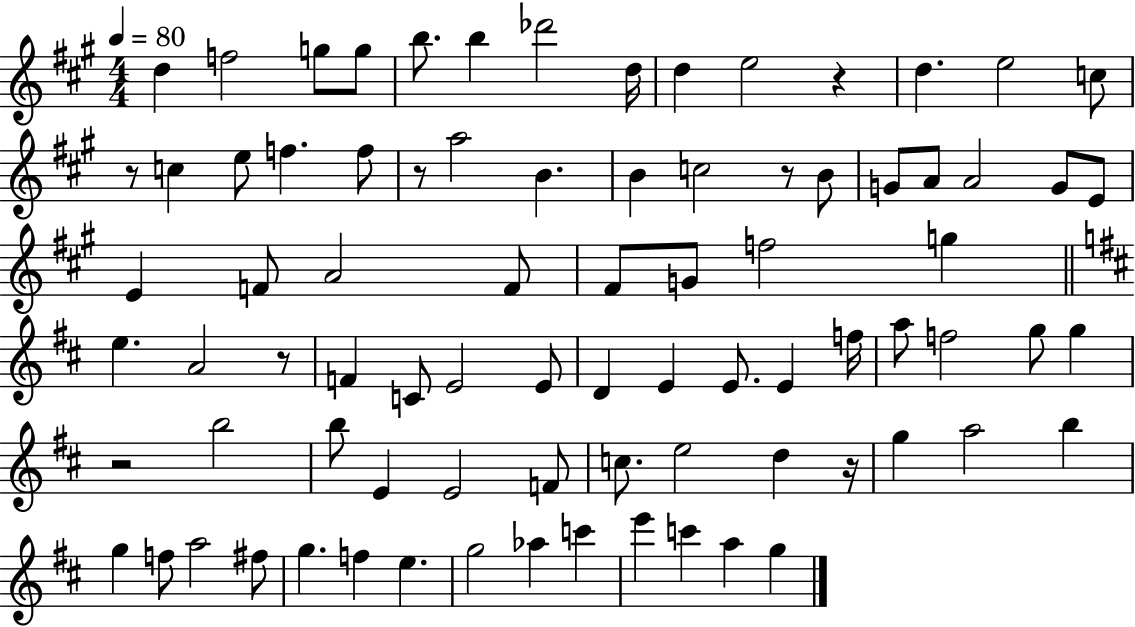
{
  \clef treble
  \numericTimeSignature
  \time 4/4
  \key a \major
  \tempo 4 = 80
  d''4 f''2 g''8 g''8 | b''8. b''4 des'''2 d''16 | d''4 e''2 r4 | d''4. e''2 c''8 | \break r8 c''4 e''8 f''4. f''8 | r8 a''2 b'4. | b'4 c''2 r8 b'8 | g'8 a'8 a'2 g'8 e'8 | \break e'4 f'8 a'2 f'8 | fis'8 g'8 f''2 g''4 | \bar "||" \break \key d \major e''4. a'2 r8 | f'4 c'8 e'2 e'8 | d'4 e'4 e'8. e'4 f''16 | a''8 f''2 g''8 g''4 | \break r2 b''2 | b''8 e'4 e'2 f'8 | c''8. e''2 d''4 r16 | g''4 a''2 b''4 | \break g''4 f''8 a''2 fis''8 | g''4. f''4 e''4. | g''2 aes''4 c'''4 | e'''4 c'''4 a''4 g''4 | \break \bar "|."
}